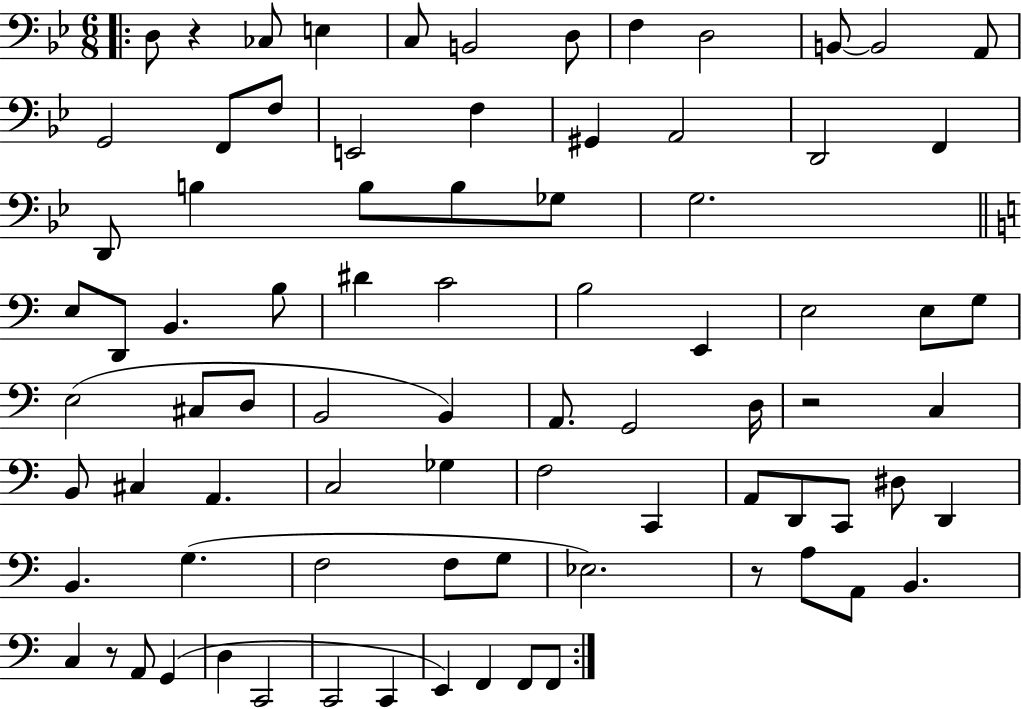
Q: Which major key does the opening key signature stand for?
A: Bb major